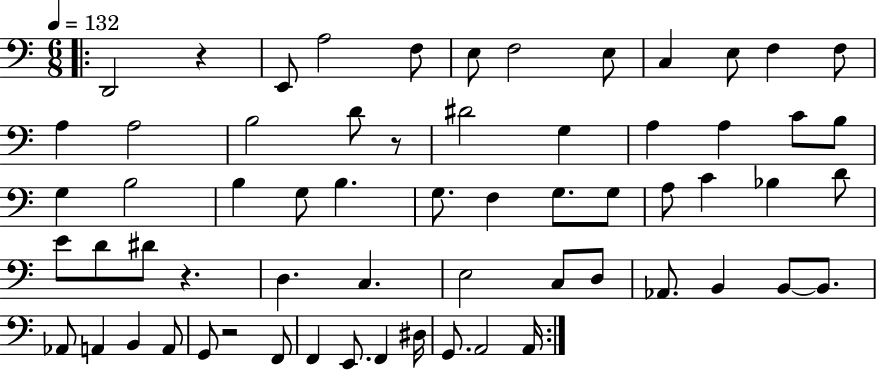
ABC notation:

X:1
T:
M:6/8
L:1/8
Q:1/4=132
K:C clef=bass
|: D,,4 z2 | E,, A,4 F, | E, F,4 E, | C,2 E, F,2 F, |
A,2 A,4 | B,4 D z | ^D4 G,2 | A,2 A,2 C B, |
G,2 B,4 | B,2 G, B,3 | G,3/2 F,2 G,3/2 G, | A, C2 _B,2 D |
E D ^D z3 | D,3 C,3 | E,4 C, D, | _A,,3/2 B,,2 B,,- B,,3/2 |
_A,, =A,,2 B,,2 =A,, | G,, z4 F,, | F,,2 E,,3/2 F,,2 ^D,/2 | G,,3/2 A,,4 A,,/2 :|